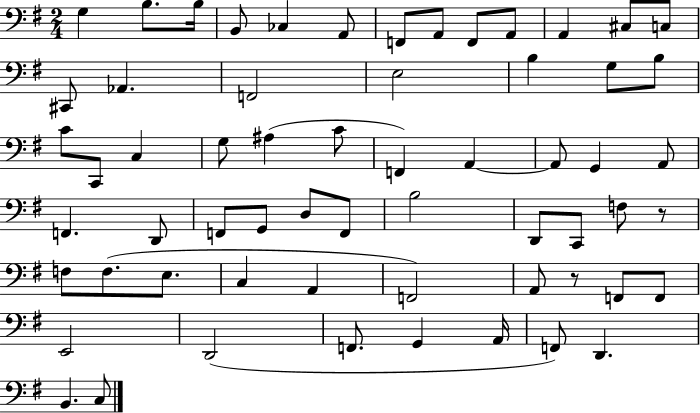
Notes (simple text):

G3/q B3/e. B3/s B2/e Cb3/q A2/e F2/e A2/e F2/e A2/e A2/q C#3/e C3/e C#2/e Ab2/q. F2/h E3/h B3/q G3/e B3/e C4/e C2/e C3/q G3/e A#3/q C4/e F2/q A2/q A2/e G2/q A2/e F2/q. D2/e F2/e G2/e D3/e F2/e B3/h D2/e C2/e F3/e R/e F3/e F3/e. E3/e. C3/q A2/q F2/h A2/e R/e F2/e F2/e E2/h D2/h F2/e. G2/q A2/s F2/e D2/q. B2/q. C3/e